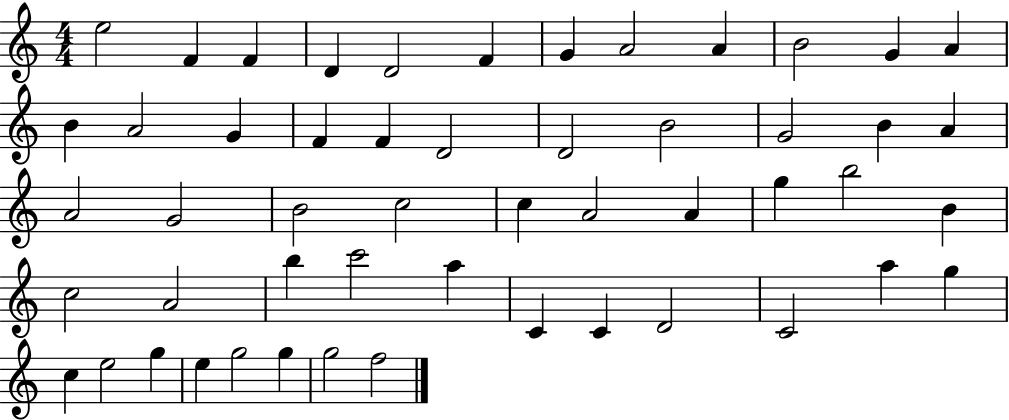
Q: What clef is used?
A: treble